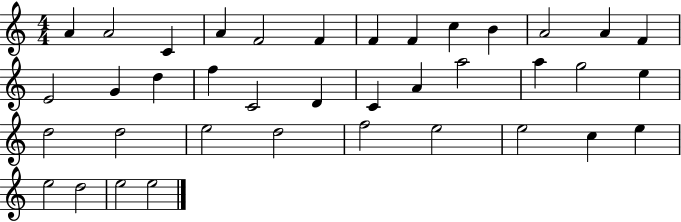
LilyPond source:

{
  \clef treble
  \numericTimeSignature
  \time 4/4
  \key c \major
  a'4 a'2 c'4 | a'4 f'2 f'4 | f'4 f'4 c''4 b'4 | a'2 a'4 f'4 | \break e'2 g'4 d''4 | f''4 c'2 d'4 | c'4 a'4 a''2 | a''4 g''2 e''4 | \break d''2 d''2 | e''2 d''2 | f''2 e''2 | e''2 c''4 e''4 | \break e''2 d''2 | e''2 e''2 | \bar "|."
}